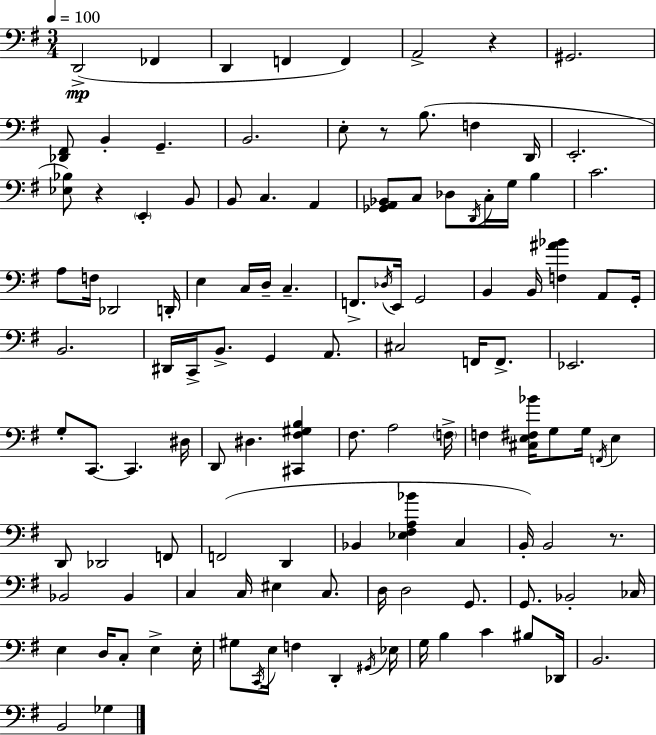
X:1
T:
M:3/4
L:1/8
Q:1/4=100
K:Em clef=bass
(!mp!!accent!D,,4 _F,,2 | D,,2 =F,,2 =F,,2) | !accent!A,,4 z2 | ^G,,6 |
[_D,,F,,] .B,,2 !tenuto!G,,3 | B,,6 | .E, z (B,3/2 =F,2 D,,/2 | .E,,6 |
[_E,_B,]) z2 .=E,,2 =B,, | B,, C,3 A,,2 | [_G,,A,,_B,,] C, _D, {/=D,,/2} .C,/2 =G,/2 =B,2 | C6 |
A, =F,/2 _D,,4 .=D,,/2 | E,2 C,/2 !tenuto!D,/2 !tenuto!C,3 | !accent!=F,,3/2 {/_D,/2} E,,/2 G,,4 | B,,2 B,,/2 [=F,^A_B]2 =A,, .G,,/2 |
B,,6 | ^D,,/2 !accent!C,,/2 !accent!B,,3/2 G,,2 A,,3/2 | ^C,4 =F,,/2 !accent!=F,,3/2 | _E,,6 |
.G, C,,3/2- C,,3 ^D,/2 | D,, ^D,3 [^C,,F,^G,B,]2 | F,3/2 A,4 !accent!=F,/2 | =F,2 [^C,E,^F,_B]/2 G, G,/2 {/=F,,/2} E,2 |
D,, _D,,4 =F,, | (=F,,4 D,,2 | _B,,2 [_E,F,A,_B]2 C,2 | .B,,/2) B,,4 z3/2 |
_B,,4 _B,,2 | C,2 C,/2 ^E,2 C,3/2 | D,/2 D,4 G,,3/2 | G,,3/2 ._B,,4 _C,/2 |
E,2 D,/2 .C, !accent!E,2 .E,/2 | ^G, {/C,,/2} E,/2 =F,2 .D,,2 {/^G,,/2} _E,/2 | G,/2 B,2 C2 ^B, _D,,/2 | B,,6 |
B,,4 _G,2 |]